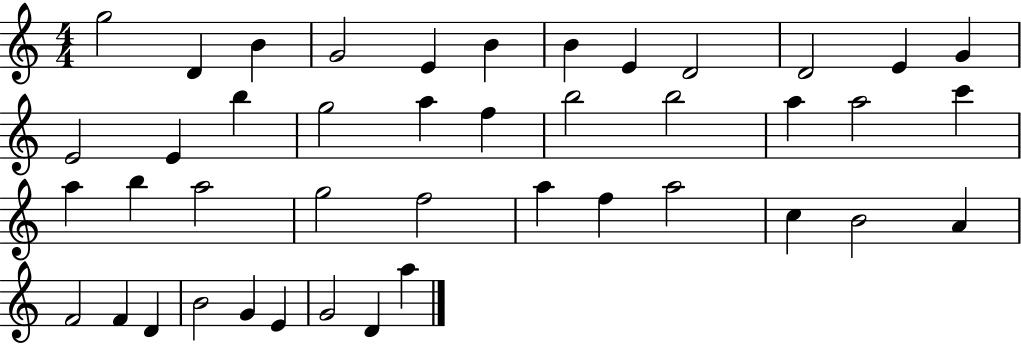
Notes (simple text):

G5/h D4/q B4/q G4/h E4/q B4/q B4/q E4/q D4/h D4/h E4/q G4/q E4/h E4/q B5/q G5/h A5/q F5/q B5/h B5/h A5/q A5/h C6/q A5/q B5/q A5/h G5/h F5/h A5/q F5/q A5/h C5/q B4/h A4/q F4/h F4/q D4/q B4/h G4/q E4/q G4/h D4/q A5/q